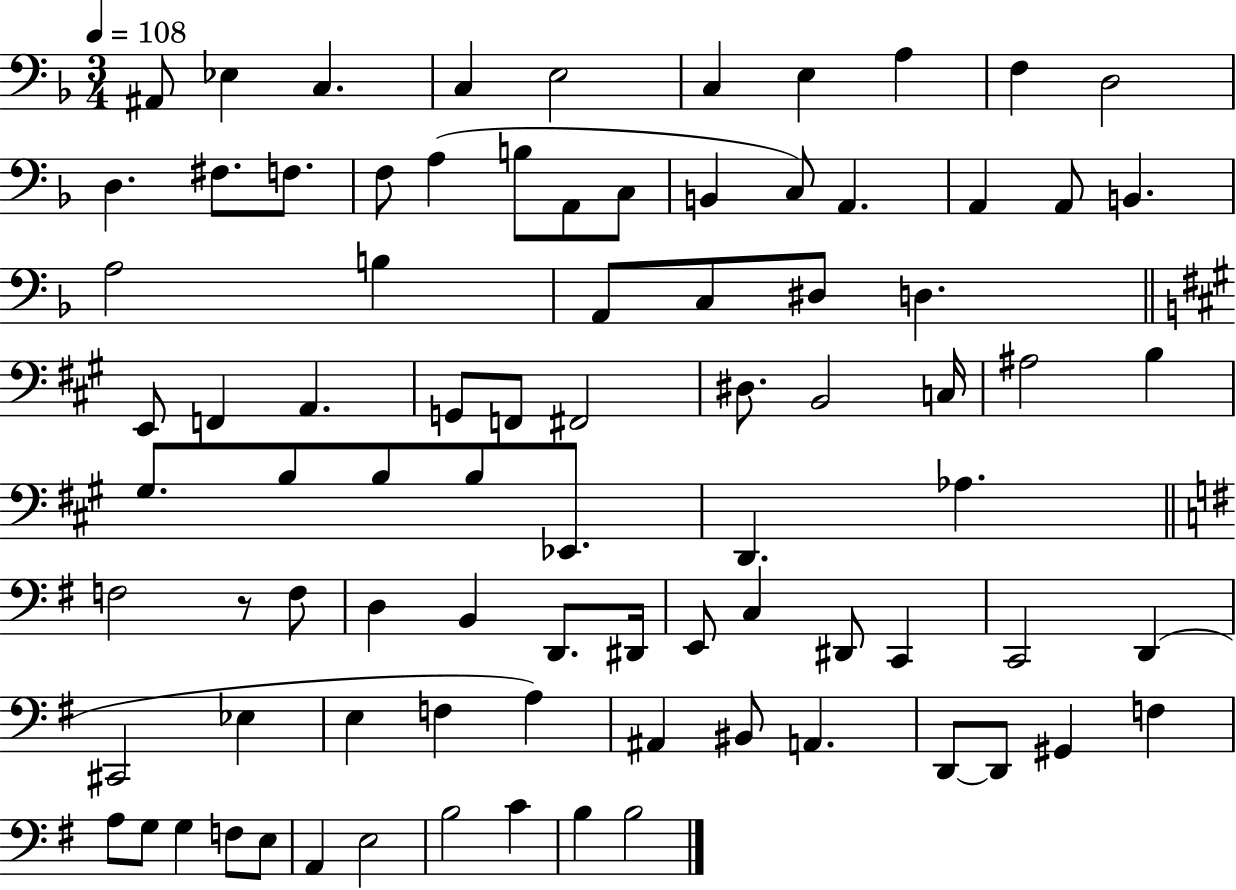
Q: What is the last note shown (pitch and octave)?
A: B3